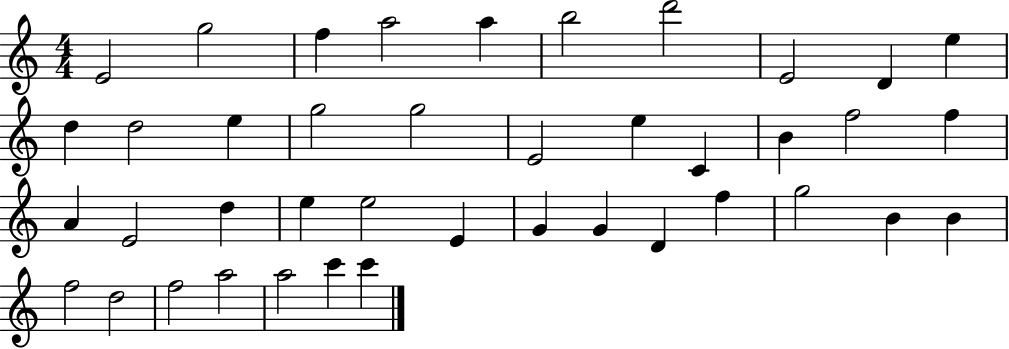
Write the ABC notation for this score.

X:1
T:
M:4/4
L:1/8
K:C
E4 g4 | f2 a4 a2 | b4 d'4 | E4 D2 e2 |
d2 d4 e2 | g4 g4 | E4 e2 C2 | B2 f4 f2 |
A2 E4 d2 | e2 e4 E2 | G2 G2 D2 f2 | g4 B2 B2 |
f4 d4 | f4 a4 | a4 c'2 c'2 |]